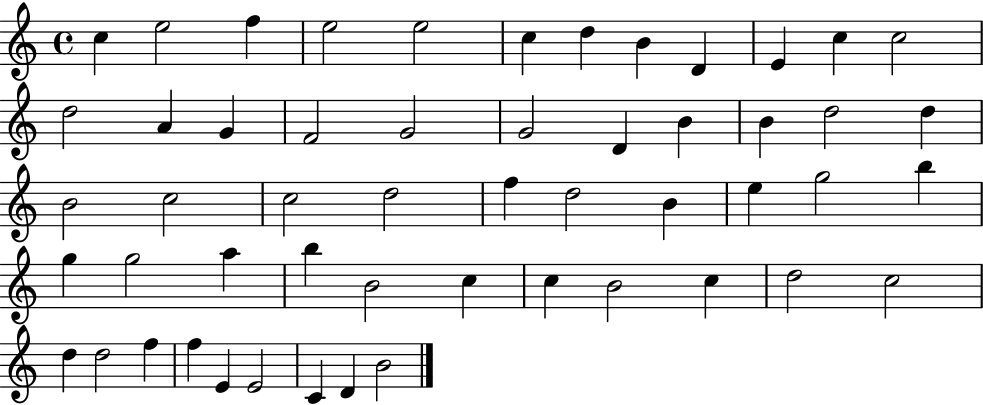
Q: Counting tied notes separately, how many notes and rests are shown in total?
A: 53